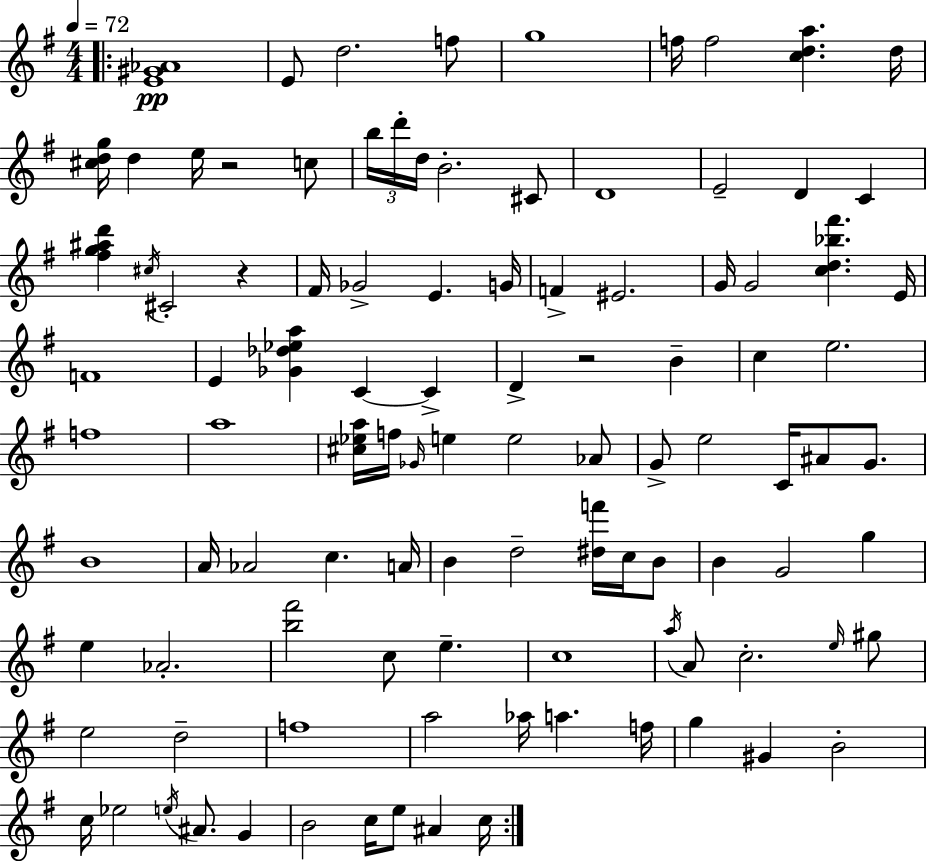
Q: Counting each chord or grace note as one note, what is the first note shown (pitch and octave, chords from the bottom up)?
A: [E4,G#4,Ab4]